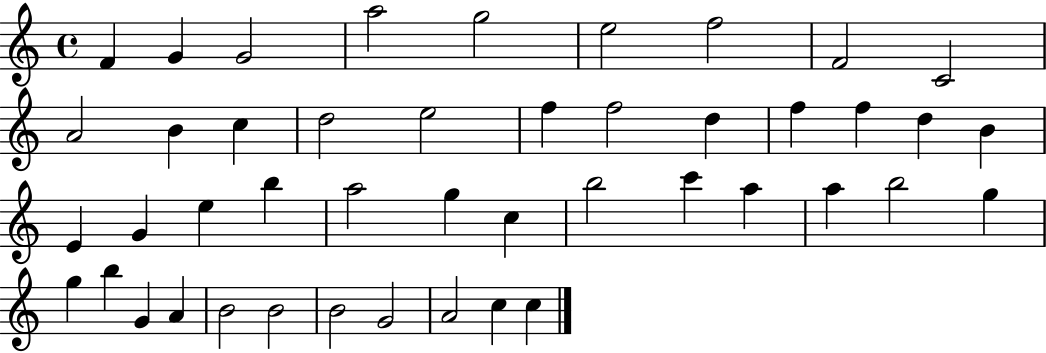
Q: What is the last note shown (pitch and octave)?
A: C5